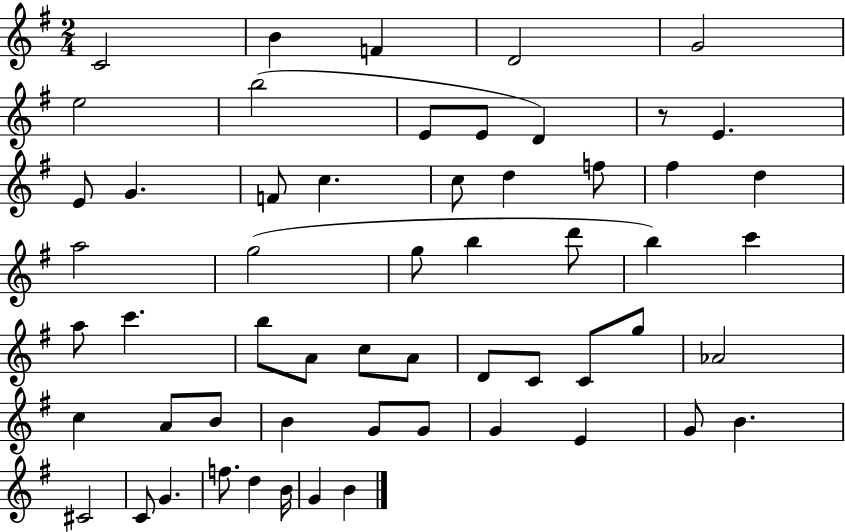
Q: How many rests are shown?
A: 1